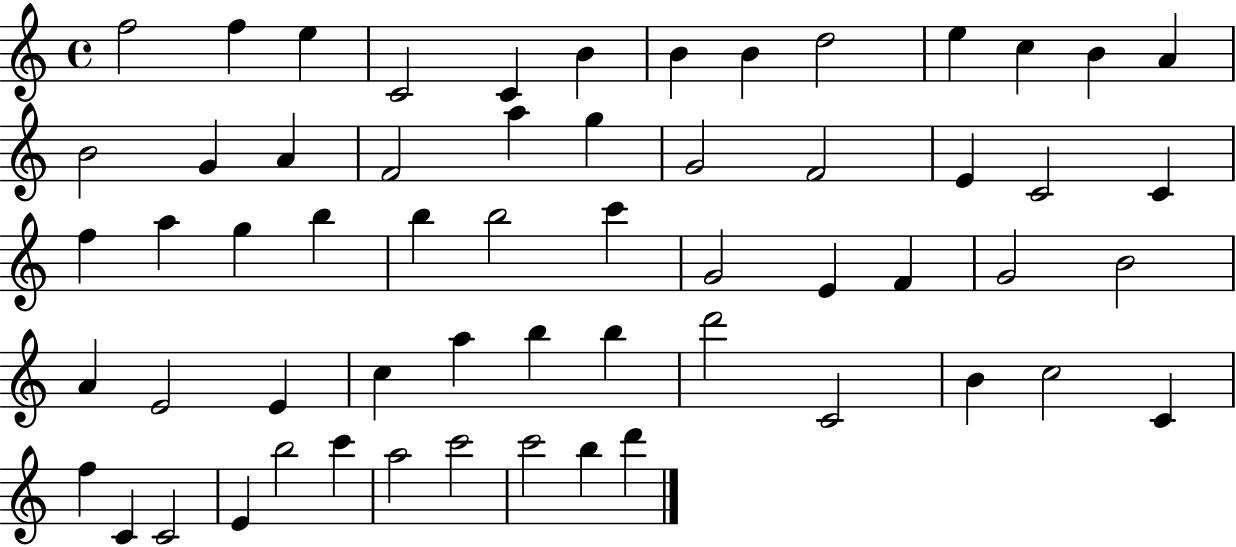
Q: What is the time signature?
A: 4/4